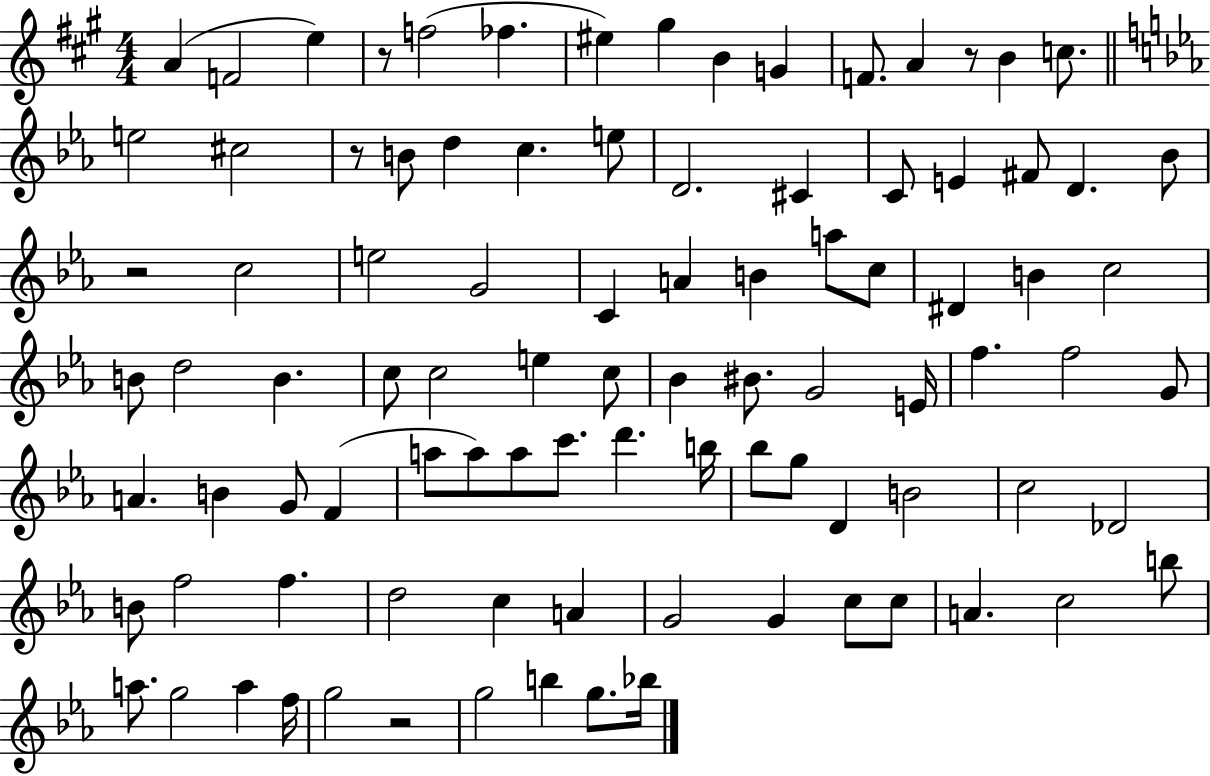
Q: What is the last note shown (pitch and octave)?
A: Bb5